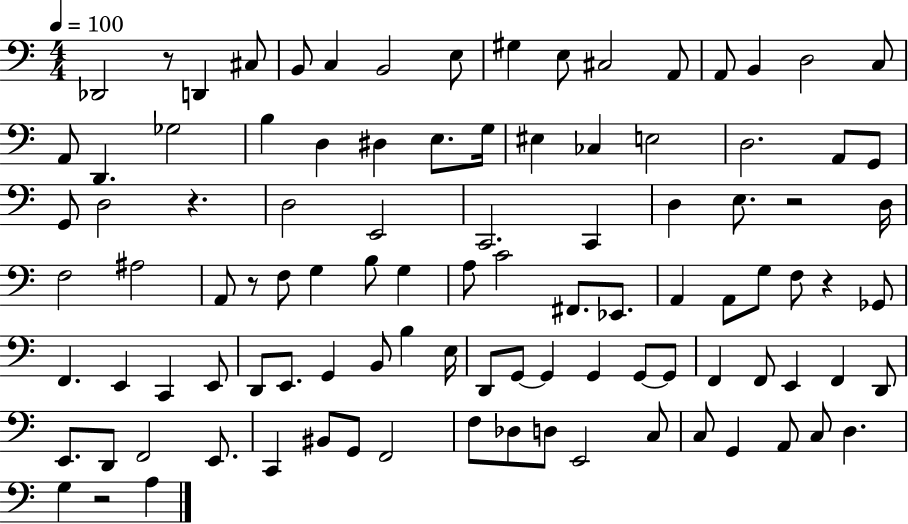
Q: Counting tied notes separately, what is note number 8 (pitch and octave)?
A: G#3